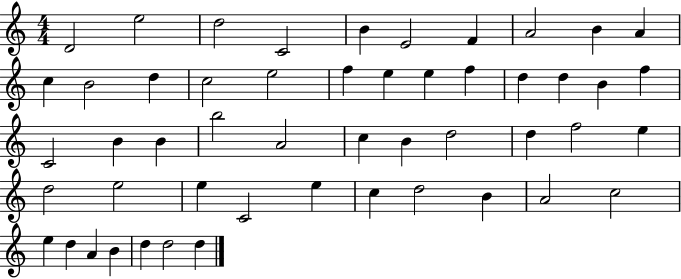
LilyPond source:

{
  \clef treble
  \numericTimeSignature
  \time 4/4
  \key c \major
  d'2 e''2 | d''2 c'2 | b'4 e'2 f'4 | a'2 b'4 a'4 | \break c''4 b'2 d''4 | c''2 e''2 | f''4 e''4 e''4 f''4 | d''4 d''4 b'4 f''4 | \break c'2 b'4 b'4 | b''2 a'2 | c''4 b'4 d''2 | d''4 f''2 e''4 | \break d''2 e''2 | e''4 c'2 e''4 | c''4 d''2 b'4 | a'2 c''2 | \break e''4 d''4 a'4 b'4 | d''4 d''2 d''4 | \bar "|."
}